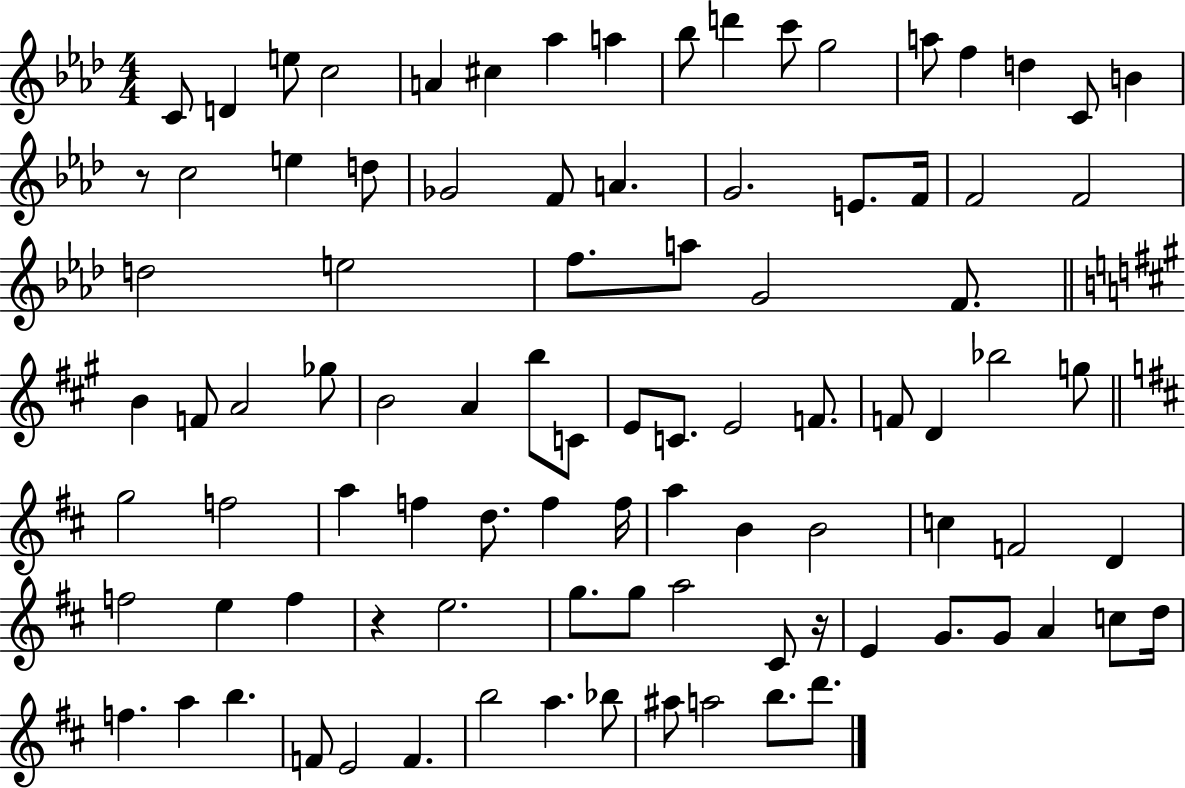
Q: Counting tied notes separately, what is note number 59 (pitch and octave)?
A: B4